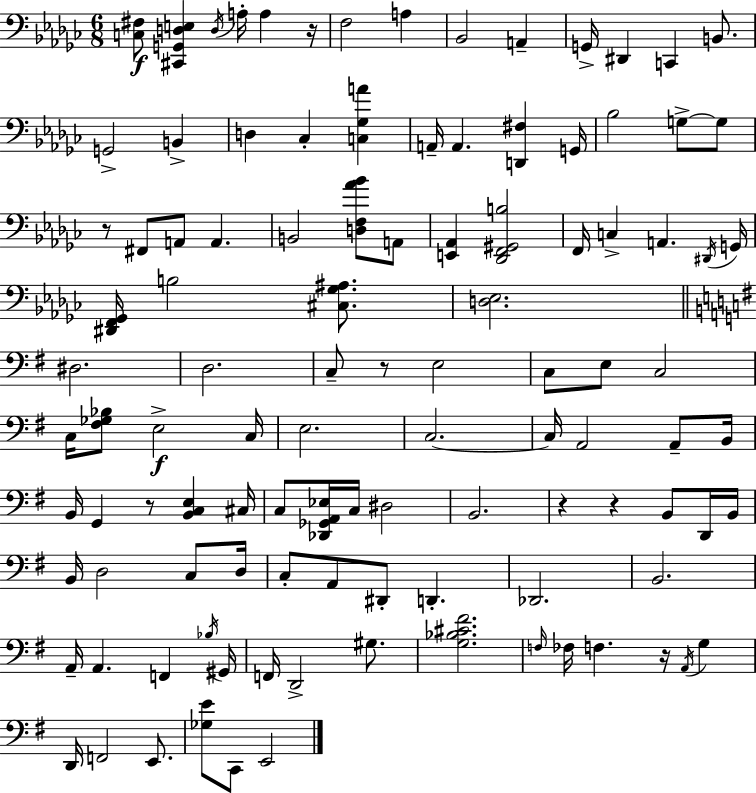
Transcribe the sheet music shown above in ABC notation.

X:1
T:
M:6/8
L:1/8
K:Ebm clef=bass
!f![=C,^F,] [^C,,=G,,=D,=E,]2 {/=D,/2} .=A,/2 =A,2 z/2 | F,4 =A,2 | B,,4 !tenuto!=A,,2 | !accent!=G,,/2 ^D,,2 =C,,2 =B,,3/2 |
!accent!=G,,4 !accent!=B,,2 | =D,2 .C,2 [=C,G,=A]2 | !tenuto!=A,,/2 =A,,3 [=D,,^F,]2 =G,,/2 | B,4 !accent!=G,- =G, |
z ^F,, =A,, =A,,3 | =B,,4 [=D,F,A_B] =A,, | [=E,,A,,]2 [D,,F,,^G,,=B,]4 | F,,/2 !accent!=C,2 =A,,3 {/^D,,/2} =G,,/2 |
[^D,,F,,G,,]/2 =B,4 [^C,G,^A,]3/2 | [=D,E,]6 ||
K:Em clef=bass
^D,6 | D,6 | !tenuto!C, z E,4 | C, E, C,4 |
C,/2 [F,_G,_B,] !f!!accent!E,4 C,/2 | E,6 | C,6- | C,/2 A,,4 !tenuto!A,, B,,/2 |
B,,/2 G,,2 z [B,,C,E,]2 ^C,/2 | C, [_D,,_G,,A,,_E,]/2 C,/2 ^D,4 | B,,6 | z2 z2 B,, D,,/2 B,,/2 |
B,,/2 D,4 C, D,/2 | .C, A,, .^D,, .=D,,3 | _D,,6 | B,,6 |
!tenuto!A,,/2 A,,3 =F,,2 {/_B,/2} ^G,,/2 | =F,,/2 !accent!D,,4 ^G,3/2 | [G,_B,^CF]6 | {=F,/2} _F,/2 =F,3 z/2 {/A,,/2} G,2 |
D,,/2 =F,,4 E,,3/2 | [_G,E] C,, E,,4 |]